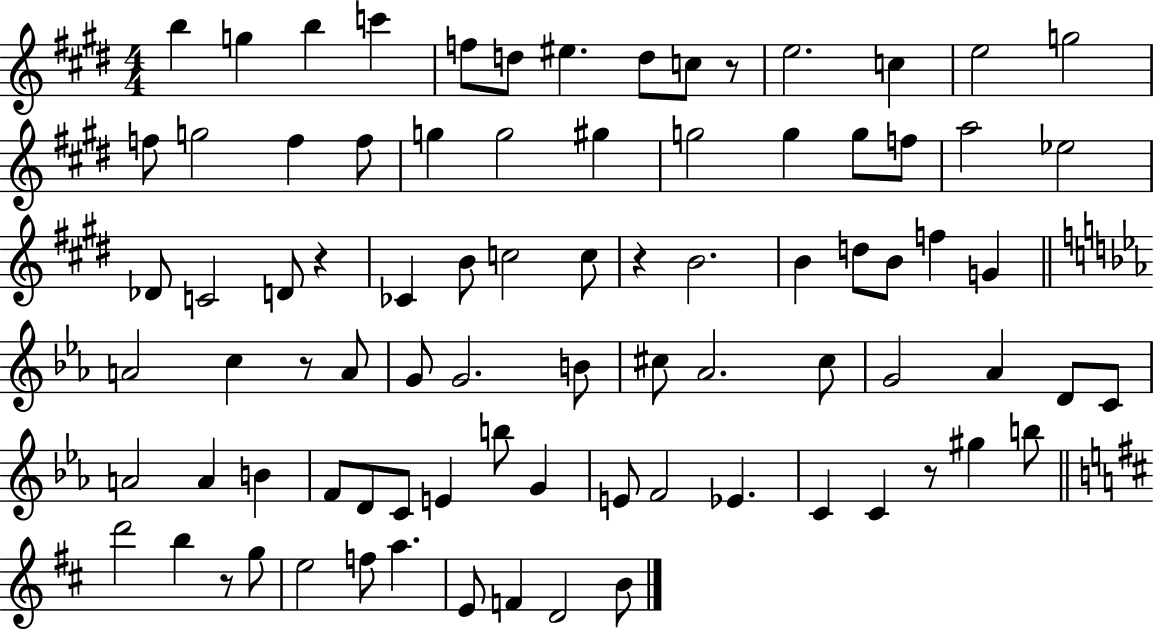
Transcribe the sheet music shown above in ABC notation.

X:1
T:
M:4/4
L:1/8
K:E
b2 =g2 b2 =c'2 | =f =d ^e3 =d =c z | e6 =c2 | e4 =g4 |
=f =g4 =f2 =f | =g2 =g4 ^g2 | =g4 =g2 =g =f | a4 _e4 |
_D =C4 =D z2 | _C2 B =c4 =c | z2 B6 | B2 =d B =f2 =G2 ||
K:Eb
=A4 c2 z =A | G G6 =B | ^c A6 ^c | G4 A2 D C |
=A4 =A2 =B2 | F D C =E2 =b G2 | =E F4 _E3 | C2 C2 z ^g2 =b ||
K:D
d'4 b2 z g | e4 =f a3 | E =F2 D4 B |]